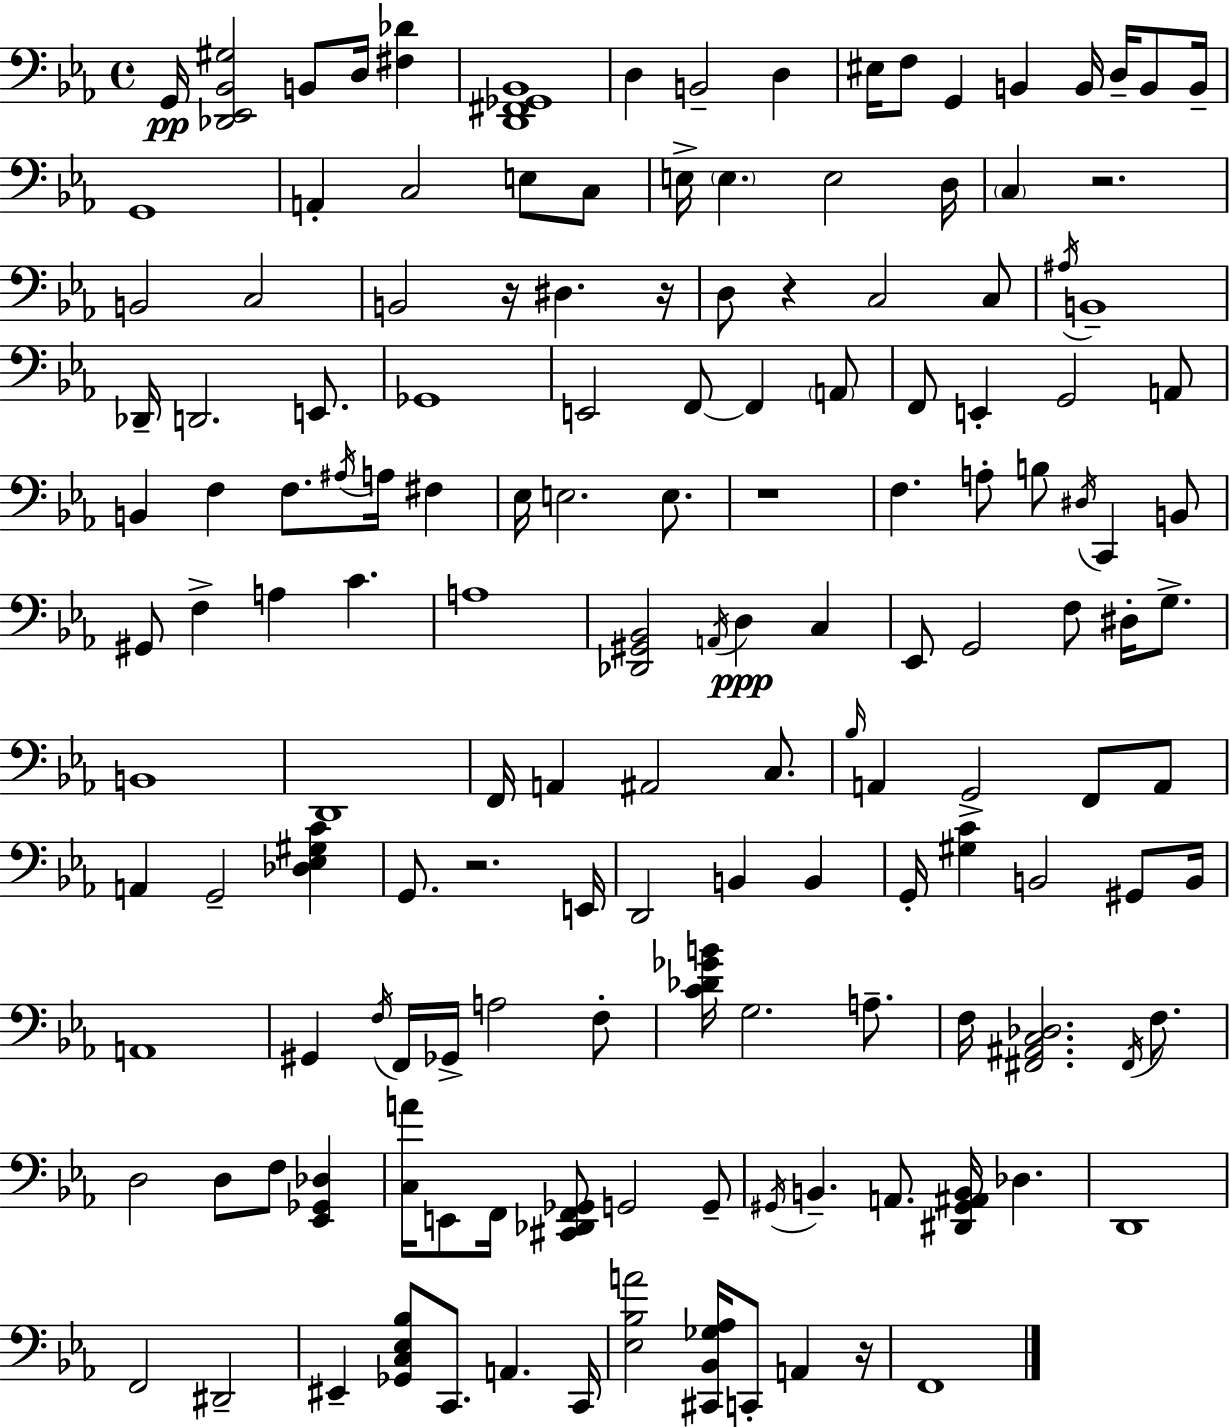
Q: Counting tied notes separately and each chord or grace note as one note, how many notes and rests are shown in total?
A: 150